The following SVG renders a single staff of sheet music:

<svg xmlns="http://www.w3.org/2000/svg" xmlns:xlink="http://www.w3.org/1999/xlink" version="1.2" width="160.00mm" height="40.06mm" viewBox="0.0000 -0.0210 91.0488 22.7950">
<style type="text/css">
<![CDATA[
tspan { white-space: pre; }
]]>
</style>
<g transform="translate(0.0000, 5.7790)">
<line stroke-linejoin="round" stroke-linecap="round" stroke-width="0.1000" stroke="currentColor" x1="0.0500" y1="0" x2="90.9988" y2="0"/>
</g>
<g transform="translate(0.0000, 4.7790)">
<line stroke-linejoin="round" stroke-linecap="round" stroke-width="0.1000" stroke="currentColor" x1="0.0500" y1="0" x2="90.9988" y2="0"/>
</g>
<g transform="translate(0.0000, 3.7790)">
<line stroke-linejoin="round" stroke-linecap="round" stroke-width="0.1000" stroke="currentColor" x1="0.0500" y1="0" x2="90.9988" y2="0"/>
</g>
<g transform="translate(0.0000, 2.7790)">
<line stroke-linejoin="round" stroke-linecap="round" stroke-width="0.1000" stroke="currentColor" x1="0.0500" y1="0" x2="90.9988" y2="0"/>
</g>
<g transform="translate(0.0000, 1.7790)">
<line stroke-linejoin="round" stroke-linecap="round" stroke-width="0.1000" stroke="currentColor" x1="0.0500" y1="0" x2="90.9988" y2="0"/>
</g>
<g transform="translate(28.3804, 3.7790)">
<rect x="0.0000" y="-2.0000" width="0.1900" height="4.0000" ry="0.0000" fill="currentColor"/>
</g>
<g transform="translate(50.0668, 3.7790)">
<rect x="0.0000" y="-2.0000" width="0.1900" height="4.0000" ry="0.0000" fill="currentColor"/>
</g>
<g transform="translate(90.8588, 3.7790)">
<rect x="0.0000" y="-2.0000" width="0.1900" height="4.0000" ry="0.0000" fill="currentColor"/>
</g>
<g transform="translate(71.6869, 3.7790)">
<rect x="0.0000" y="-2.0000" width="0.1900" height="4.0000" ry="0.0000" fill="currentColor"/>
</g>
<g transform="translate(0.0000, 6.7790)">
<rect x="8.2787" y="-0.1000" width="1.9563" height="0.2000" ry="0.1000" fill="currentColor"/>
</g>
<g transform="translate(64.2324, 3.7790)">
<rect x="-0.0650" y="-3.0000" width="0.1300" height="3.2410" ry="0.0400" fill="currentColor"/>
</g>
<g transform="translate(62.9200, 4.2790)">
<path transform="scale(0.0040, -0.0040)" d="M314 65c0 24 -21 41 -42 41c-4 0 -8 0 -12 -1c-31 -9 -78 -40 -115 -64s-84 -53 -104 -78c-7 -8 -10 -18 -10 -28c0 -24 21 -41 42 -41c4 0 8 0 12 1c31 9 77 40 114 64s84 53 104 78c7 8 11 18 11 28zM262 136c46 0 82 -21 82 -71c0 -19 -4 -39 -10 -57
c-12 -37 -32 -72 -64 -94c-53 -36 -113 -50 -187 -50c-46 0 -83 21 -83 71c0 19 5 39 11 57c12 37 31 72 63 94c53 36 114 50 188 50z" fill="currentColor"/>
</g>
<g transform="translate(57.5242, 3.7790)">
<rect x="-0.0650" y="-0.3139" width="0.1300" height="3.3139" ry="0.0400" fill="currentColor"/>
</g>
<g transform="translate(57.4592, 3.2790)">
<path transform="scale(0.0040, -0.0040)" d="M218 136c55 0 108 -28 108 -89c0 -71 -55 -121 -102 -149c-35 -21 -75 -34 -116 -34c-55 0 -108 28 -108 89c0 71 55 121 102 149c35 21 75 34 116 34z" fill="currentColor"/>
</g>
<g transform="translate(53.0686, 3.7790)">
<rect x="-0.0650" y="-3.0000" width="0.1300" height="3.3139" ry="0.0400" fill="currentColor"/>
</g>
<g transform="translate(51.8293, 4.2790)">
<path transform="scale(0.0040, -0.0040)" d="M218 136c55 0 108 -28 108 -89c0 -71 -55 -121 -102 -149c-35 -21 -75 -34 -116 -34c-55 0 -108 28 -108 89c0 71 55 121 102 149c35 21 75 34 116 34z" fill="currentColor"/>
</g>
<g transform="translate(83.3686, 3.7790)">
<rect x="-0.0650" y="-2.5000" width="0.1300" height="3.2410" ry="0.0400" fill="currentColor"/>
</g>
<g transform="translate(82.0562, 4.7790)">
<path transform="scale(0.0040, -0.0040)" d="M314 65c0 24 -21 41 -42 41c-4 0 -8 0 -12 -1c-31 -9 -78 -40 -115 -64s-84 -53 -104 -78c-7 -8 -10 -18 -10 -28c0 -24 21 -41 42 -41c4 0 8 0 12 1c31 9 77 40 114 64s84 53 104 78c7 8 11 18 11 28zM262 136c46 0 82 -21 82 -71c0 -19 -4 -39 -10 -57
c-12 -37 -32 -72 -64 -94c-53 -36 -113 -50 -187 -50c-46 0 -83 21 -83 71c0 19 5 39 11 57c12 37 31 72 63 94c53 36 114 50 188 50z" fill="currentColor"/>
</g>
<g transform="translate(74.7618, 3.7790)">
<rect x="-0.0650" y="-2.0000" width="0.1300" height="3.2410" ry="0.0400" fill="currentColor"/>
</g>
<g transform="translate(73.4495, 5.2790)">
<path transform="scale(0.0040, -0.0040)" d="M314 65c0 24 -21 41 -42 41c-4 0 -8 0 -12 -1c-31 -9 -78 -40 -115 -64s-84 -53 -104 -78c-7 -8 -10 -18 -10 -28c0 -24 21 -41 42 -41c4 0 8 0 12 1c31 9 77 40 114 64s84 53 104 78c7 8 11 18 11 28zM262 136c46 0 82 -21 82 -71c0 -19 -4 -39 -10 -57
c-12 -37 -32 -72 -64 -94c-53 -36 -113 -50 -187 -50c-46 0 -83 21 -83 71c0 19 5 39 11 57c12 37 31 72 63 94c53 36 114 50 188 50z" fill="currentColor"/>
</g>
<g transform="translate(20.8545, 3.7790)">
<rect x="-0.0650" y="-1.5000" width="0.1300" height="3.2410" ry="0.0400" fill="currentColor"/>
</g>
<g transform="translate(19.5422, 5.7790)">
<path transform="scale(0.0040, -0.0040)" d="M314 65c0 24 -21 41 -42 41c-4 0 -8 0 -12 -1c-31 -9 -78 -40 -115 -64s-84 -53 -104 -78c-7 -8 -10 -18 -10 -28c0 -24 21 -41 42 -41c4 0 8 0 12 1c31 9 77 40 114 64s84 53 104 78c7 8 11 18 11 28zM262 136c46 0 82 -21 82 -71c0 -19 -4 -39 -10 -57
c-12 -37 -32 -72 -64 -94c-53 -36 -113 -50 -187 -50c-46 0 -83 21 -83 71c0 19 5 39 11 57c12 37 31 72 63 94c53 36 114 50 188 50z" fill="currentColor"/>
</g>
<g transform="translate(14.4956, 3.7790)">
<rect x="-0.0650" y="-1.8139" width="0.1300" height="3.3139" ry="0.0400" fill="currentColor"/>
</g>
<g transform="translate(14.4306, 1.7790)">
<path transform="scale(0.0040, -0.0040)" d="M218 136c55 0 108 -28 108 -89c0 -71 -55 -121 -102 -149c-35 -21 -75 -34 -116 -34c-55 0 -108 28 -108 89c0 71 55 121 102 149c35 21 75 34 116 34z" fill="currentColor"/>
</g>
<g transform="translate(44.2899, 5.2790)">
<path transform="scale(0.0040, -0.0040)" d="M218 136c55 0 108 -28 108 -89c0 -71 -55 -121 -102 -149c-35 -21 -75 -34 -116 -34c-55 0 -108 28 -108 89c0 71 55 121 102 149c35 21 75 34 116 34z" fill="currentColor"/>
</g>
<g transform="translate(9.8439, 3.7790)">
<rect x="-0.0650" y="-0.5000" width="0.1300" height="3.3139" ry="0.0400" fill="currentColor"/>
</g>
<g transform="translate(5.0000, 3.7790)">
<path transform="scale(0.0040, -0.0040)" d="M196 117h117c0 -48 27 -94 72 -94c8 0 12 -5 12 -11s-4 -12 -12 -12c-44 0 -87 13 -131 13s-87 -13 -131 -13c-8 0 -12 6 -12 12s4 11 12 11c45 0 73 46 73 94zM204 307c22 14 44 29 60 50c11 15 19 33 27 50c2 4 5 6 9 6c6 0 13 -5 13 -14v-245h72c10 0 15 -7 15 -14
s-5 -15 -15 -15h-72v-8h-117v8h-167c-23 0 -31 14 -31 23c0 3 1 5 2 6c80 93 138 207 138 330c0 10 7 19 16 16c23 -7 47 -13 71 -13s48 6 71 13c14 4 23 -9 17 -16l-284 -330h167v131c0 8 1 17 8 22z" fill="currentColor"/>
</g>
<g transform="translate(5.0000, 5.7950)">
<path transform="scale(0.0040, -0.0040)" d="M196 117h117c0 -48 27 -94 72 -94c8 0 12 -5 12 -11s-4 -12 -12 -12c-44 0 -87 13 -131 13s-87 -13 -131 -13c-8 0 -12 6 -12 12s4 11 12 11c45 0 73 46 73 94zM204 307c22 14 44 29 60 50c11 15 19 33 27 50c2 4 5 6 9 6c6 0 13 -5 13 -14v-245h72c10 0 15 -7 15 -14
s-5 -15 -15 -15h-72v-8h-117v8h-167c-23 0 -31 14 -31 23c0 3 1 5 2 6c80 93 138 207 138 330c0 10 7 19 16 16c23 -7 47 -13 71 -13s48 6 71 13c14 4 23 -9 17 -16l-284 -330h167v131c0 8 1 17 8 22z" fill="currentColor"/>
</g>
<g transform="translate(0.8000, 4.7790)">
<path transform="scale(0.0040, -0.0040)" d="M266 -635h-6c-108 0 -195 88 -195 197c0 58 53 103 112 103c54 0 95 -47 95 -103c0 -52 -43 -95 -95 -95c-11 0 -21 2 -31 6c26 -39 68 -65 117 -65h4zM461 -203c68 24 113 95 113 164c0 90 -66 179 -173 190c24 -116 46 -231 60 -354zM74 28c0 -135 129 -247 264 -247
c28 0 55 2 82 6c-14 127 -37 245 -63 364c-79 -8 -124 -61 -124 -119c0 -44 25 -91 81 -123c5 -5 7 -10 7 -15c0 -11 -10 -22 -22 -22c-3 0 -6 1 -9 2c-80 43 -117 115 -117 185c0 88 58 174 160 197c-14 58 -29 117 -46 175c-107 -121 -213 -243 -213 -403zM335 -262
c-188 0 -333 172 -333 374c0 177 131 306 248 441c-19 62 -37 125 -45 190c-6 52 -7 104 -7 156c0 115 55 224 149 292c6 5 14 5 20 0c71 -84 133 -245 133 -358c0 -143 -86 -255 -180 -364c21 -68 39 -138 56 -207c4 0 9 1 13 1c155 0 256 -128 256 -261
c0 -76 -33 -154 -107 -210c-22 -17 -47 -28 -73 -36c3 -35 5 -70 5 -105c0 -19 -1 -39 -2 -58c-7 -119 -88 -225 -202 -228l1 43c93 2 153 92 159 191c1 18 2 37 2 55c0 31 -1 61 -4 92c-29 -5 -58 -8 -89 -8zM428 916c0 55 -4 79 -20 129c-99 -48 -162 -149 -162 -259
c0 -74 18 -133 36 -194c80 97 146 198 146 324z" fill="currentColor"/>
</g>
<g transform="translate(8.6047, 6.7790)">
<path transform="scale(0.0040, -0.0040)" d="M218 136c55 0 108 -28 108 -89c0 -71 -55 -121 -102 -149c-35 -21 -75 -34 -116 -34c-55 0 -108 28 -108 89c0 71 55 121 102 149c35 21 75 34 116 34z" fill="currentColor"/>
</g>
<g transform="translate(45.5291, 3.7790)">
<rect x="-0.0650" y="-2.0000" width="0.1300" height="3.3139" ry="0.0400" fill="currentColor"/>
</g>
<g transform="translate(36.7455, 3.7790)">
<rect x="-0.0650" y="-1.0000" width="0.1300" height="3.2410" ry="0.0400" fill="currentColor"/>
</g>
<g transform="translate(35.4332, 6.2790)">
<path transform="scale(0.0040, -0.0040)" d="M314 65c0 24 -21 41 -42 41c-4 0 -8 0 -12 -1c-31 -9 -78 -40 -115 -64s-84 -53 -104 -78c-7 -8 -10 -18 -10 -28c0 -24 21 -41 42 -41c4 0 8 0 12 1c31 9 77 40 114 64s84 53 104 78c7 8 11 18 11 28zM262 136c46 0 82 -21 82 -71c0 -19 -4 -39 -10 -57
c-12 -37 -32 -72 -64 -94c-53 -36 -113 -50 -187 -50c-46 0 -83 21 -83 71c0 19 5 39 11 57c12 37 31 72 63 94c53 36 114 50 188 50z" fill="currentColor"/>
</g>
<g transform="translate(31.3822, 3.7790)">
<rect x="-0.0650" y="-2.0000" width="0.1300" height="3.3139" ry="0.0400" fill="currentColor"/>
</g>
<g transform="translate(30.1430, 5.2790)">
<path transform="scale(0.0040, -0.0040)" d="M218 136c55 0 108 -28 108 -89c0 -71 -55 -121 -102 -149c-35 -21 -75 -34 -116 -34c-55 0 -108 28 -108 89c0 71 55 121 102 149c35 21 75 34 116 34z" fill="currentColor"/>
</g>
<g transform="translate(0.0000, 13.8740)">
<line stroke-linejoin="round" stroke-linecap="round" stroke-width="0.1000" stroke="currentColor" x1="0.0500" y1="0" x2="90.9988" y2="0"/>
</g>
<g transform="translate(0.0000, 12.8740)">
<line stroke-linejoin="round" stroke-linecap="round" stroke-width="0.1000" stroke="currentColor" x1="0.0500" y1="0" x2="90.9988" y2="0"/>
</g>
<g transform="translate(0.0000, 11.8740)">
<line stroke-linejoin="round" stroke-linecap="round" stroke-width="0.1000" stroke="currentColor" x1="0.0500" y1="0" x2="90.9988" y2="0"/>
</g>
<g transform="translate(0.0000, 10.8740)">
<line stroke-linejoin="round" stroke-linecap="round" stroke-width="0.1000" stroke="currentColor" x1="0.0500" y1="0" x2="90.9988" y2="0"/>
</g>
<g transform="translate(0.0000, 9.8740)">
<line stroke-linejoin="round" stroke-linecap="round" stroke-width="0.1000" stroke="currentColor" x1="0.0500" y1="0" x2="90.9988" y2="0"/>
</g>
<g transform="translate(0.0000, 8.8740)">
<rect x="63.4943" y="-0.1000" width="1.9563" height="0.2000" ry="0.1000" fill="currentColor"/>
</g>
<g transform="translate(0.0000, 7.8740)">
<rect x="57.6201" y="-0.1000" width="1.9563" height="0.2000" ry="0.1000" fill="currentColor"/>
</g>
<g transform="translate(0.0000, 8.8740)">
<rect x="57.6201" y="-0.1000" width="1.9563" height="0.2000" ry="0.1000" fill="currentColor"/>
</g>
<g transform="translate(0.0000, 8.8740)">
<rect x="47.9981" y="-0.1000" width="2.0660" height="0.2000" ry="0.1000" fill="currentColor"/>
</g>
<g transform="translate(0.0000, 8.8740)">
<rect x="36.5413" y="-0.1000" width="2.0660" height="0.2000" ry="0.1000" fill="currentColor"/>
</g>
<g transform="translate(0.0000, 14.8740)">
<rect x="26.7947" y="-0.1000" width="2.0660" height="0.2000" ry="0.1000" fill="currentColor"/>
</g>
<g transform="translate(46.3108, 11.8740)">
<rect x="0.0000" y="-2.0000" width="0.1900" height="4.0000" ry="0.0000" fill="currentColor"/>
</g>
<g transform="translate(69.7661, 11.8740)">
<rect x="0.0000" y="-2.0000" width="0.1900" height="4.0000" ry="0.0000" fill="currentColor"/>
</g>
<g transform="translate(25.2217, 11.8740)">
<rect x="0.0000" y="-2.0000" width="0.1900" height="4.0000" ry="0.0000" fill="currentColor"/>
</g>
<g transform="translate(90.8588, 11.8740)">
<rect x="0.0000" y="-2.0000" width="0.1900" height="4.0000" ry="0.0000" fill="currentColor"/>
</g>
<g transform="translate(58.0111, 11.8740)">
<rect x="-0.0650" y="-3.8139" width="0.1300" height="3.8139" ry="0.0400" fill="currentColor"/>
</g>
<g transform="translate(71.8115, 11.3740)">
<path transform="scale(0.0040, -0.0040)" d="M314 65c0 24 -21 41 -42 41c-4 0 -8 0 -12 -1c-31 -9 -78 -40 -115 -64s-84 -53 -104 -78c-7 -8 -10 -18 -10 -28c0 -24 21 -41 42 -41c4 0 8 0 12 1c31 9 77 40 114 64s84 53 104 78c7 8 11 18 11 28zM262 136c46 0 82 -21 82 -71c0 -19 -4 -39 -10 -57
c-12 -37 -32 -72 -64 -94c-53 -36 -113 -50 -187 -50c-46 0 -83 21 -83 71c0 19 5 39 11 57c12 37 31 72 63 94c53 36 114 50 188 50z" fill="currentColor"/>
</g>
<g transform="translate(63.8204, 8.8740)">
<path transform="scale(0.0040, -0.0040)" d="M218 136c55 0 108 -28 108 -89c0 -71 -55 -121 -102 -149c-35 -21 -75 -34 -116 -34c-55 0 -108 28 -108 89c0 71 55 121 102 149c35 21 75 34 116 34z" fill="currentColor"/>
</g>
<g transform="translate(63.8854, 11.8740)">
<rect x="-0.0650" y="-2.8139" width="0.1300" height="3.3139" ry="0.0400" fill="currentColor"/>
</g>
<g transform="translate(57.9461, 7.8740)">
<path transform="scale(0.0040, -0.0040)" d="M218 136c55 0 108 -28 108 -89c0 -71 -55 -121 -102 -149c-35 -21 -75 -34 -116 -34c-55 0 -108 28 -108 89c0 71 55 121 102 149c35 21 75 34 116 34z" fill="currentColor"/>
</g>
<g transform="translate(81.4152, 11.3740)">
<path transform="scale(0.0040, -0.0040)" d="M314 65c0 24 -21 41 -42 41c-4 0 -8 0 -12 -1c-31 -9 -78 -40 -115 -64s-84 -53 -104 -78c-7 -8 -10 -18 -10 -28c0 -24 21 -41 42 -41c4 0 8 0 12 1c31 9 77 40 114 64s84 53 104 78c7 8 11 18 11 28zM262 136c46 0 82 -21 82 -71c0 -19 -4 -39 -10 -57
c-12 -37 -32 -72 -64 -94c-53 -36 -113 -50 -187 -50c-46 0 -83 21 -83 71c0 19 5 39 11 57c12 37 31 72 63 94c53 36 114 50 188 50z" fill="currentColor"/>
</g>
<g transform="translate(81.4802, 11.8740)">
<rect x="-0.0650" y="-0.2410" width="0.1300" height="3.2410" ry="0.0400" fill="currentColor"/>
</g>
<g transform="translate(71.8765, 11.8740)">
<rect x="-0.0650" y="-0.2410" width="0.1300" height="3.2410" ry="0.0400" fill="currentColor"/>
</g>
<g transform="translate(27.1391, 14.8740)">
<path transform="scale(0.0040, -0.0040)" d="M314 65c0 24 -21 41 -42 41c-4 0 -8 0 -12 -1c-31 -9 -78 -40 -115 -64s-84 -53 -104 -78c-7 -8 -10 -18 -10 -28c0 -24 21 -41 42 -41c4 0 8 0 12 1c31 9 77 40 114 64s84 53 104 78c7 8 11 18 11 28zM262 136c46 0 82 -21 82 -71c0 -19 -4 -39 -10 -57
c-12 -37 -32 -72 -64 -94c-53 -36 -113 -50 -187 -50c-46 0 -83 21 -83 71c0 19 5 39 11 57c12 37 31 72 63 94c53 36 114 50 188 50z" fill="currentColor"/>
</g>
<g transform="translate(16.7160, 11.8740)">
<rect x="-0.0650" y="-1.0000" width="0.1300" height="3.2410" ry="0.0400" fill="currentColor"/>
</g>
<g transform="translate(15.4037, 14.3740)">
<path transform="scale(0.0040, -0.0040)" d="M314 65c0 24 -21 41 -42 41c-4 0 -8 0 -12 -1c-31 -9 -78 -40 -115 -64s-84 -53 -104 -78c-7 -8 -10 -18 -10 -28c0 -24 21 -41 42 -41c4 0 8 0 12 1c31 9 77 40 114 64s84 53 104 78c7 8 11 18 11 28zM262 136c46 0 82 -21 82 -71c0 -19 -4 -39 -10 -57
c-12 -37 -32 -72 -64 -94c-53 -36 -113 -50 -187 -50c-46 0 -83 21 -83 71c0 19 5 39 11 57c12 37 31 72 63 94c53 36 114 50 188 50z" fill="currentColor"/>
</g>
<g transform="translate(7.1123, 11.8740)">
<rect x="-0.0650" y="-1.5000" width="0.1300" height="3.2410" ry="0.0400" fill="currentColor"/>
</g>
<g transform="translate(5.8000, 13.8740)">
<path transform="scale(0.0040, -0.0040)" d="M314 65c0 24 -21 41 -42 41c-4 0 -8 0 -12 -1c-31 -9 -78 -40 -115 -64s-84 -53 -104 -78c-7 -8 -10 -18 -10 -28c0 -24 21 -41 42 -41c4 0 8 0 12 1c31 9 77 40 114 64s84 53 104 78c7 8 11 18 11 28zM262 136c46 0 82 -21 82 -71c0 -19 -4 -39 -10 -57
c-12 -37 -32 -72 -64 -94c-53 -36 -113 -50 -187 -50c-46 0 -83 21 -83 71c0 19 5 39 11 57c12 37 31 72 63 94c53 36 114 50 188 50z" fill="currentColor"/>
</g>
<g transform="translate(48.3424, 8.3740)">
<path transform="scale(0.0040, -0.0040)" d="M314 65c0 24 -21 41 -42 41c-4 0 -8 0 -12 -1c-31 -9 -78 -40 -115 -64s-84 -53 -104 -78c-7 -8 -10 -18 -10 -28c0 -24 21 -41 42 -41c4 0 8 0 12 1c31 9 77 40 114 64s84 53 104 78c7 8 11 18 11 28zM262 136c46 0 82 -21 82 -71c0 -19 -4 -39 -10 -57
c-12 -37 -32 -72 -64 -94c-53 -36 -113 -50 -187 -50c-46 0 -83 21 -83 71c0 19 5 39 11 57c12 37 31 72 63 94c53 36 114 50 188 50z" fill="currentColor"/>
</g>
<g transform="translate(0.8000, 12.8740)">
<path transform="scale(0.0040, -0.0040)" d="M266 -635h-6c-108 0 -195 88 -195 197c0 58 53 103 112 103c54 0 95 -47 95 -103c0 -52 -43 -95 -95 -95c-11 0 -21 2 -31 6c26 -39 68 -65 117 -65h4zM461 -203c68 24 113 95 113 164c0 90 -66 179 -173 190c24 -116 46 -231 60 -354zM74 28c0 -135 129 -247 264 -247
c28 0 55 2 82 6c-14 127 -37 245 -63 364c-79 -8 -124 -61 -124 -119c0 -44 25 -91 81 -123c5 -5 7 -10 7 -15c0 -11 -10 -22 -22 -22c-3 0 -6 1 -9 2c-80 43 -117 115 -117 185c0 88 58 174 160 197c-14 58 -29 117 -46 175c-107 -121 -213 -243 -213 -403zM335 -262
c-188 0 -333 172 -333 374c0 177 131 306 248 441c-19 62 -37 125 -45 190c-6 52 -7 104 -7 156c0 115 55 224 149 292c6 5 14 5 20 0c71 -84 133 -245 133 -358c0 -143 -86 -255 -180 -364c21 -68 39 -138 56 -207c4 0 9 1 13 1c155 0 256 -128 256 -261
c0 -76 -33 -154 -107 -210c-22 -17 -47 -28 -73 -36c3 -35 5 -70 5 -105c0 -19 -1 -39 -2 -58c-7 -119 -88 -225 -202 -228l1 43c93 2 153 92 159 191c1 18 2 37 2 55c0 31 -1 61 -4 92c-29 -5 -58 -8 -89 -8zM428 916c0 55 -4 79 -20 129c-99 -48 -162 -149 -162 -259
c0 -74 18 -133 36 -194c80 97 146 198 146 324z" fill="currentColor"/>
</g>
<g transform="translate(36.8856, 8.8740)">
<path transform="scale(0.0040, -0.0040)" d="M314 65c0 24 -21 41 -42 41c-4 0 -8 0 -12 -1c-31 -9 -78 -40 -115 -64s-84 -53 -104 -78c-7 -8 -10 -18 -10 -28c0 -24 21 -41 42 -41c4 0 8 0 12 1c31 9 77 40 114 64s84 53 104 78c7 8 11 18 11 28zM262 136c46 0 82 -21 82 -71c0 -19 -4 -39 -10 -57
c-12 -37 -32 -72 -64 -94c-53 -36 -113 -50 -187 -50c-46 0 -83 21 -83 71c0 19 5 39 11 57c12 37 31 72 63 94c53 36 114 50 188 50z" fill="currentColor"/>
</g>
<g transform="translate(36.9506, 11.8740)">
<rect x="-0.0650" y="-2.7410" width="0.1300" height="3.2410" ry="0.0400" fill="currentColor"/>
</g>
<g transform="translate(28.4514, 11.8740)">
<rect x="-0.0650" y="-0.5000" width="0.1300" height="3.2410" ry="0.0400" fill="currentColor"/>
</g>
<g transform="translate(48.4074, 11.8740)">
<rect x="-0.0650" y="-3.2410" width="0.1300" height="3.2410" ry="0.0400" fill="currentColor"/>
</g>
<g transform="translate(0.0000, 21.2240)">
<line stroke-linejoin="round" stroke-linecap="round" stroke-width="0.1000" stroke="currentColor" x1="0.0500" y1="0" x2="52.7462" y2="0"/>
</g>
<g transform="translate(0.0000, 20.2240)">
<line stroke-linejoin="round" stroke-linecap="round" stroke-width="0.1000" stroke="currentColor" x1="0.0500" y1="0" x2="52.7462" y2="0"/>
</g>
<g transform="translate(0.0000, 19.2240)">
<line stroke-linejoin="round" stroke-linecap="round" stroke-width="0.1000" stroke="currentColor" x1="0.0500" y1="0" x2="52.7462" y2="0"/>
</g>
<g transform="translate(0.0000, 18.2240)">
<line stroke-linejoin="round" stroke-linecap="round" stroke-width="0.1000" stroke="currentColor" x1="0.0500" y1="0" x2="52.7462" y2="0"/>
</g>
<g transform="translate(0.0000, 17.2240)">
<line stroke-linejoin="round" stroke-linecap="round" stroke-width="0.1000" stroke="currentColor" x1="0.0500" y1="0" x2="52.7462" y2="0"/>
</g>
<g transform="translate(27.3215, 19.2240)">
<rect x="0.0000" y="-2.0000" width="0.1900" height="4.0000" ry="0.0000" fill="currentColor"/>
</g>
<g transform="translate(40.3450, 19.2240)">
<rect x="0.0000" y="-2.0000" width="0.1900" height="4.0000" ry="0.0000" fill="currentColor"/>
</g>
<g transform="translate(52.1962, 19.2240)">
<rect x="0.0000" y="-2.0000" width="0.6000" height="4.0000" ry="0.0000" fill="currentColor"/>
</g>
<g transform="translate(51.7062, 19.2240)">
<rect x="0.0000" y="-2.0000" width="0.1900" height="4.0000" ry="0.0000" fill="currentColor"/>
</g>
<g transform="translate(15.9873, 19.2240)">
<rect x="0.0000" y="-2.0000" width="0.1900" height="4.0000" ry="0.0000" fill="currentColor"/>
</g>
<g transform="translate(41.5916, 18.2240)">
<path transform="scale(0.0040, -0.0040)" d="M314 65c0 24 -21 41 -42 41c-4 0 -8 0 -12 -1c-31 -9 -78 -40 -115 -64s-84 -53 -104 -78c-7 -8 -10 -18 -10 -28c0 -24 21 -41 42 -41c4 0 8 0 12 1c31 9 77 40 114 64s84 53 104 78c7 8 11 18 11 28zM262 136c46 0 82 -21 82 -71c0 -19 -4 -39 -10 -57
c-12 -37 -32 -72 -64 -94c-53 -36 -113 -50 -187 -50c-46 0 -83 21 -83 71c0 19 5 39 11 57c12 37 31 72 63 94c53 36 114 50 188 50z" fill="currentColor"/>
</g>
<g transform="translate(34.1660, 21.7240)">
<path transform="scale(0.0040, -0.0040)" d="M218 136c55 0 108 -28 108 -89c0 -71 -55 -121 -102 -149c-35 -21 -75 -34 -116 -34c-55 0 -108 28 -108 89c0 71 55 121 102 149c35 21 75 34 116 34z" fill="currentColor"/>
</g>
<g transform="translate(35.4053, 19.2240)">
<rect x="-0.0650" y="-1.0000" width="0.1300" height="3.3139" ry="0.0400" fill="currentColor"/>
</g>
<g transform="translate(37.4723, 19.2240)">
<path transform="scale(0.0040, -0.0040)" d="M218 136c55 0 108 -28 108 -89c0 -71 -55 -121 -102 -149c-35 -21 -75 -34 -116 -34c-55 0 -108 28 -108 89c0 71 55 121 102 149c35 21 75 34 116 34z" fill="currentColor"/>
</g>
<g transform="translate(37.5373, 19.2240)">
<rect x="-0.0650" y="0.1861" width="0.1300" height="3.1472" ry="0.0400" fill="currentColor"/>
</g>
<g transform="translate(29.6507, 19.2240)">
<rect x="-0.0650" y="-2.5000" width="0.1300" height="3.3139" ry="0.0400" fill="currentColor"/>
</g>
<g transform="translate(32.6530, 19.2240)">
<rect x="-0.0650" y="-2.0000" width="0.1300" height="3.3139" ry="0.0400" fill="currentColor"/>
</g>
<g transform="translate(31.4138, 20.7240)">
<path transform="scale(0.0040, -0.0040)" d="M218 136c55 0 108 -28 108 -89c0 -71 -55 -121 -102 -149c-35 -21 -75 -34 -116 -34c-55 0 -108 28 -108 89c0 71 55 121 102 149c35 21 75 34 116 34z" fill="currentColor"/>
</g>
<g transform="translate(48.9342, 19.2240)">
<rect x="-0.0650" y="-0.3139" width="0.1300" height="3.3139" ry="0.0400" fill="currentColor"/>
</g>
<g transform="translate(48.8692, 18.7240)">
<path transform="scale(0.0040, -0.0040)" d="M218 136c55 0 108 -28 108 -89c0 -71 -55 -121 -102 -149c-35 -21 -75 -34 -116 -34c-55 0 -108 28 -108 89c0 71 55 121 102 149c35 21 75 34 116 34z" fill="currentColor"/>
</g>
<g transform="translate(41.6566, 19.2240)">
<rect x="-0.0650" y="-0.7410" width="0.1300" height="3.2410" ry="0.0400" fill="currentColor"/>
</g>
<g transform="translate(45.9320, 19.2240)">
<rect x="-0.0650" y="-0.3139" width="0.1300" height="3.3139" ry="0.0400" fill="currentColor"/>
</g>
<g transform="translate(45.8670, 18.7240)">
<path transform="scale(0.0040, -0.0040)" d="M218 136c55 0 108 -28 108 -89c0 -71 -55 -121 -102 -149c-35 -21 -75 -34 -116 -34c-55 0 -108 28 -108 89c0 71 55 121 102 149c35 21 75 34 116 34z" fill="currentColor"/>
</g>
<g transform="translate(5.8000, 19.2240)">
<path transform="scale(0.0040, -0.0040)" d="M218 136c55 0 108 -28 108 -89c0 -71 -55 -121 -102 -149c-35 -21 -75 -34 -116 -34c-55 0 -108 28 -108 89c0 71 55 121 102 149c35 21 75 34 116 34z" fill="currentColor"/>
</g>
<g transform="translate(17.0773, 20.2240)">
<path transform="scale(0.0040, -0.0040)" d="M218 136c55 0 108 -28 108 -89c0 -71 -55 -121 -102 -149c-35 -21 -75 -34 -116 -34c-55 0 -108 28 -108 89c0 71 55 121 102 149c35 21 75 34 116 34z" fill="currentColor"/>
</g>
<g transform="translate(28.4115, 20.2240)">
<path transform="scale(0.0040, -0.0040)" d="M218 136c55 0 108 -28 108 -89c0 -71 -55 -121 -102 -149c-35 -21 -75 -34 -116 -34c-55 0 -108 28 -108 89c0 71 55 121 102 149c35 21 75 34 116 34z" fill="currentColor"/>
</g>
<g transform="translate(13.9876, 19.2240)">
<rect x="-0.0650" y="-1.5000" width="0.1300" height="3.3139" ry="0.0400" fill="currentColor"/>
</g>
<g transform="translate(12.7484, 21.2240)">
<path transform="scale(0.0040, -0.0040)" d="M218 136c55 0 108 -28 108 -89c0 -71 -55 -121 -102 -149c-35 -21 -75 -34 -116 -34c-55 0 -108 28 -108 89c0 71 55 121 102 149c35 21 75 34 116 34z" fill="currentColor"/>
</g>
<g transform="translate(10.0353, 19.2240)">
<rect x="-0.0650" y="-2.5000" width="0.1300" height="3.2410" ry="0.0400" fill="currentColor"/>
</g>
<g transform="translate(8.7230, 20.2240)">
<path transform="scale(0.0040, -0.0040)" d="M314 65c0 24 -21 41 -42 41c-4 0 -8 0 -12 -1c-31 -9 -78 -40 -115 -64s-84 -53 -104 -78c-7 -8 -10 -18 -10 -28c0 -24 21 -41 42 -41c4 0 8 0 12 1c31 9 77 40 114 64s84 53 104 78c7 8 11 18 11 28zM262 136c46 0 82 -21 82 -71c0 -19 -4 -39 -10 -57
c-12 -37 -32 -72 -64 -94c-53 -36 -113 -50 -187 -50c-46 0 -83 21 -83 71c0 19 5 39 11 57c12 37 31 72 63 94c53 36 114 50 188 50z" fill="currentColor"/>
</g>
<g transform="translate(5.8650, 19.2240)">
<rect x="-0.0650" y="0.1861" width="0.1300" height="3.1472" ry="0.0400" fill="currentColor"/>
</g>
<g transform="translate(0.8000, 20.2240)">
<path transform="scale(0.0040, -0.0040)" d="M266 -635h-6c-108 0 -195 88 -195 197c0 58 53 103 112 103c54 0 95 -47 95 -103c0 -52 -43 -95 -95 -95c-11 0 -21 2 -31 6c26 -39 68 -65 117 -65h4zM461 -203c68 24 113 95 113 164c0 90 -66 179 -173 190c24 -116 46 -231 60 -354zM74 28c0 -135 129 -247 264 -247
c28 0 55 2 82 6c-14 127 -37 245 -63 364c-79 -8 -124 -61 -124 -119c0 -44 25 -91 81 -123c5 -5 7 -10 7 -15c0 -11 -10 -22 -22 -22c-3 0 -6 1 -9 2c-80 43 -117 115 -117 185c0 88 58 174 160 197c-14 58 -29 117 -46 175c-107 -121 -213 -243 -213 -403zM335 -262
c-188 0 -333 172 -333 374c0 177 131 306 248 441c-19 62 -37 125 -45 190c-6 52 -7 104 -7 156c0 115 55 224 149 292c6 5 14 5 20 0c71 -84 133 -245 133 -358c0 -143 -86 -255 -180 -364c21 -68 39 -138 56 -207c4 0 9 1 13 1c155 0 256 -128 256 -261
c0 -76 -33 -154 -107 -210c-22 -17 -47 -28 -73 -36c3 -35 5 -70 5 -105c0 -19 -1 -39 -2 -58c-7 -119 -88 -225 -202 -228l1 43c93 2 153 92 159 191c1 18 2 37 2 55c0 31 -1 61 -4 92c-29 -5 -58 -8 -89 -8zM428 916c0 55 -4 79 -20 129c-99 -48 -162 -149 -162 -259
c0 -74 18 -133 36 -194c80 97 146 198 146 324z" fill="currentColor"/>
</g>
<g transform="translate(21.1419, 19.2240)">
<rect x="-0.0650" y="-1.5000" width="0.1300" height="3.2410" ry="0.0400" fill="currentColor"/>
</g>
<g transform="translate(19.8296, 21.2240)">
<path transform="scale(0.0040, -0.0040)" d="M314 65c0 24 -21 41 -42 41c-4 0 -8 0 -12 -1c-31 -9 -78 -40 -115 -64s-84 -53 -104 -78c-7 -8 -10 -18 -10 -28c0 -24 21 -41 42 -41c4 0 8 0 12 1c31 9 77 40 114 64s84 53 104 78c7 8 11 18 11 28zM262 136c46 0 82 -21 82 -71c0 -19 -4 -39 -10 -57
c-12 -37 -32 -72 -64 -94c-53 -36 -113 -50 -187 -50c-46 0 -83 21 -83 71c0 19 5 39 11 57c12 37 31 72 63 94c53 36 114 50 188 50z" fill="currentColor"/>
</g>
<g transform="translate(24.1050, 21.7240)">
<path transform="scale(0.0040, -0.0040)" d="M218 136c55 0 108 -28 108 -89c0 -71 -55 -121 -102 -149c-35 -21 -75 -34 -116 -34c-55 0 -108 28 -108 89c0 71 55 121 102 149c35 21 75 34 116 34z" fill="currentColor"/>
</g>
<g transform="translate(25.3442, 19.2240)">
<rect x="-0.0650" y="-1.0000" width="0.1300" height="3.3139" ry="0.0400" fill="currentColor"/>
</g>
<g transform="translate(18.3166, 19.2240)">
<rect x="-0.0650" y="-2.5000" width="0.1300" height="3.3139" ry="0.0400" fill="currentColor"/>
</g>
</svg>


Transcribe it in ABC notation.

X:1
T:
M:4/4
L:1/8
K:C
C2 f2 E4 | F2 D4 F2 | A2 c2 A4 | F4 G4 |
E4 D4 | C4 a4 | b4 c'2 a2 | c4 c4 |
B2 G4 E2 | G2 E4 D2 | G2 F2 D2 B2 | d4 c2 c2 |]